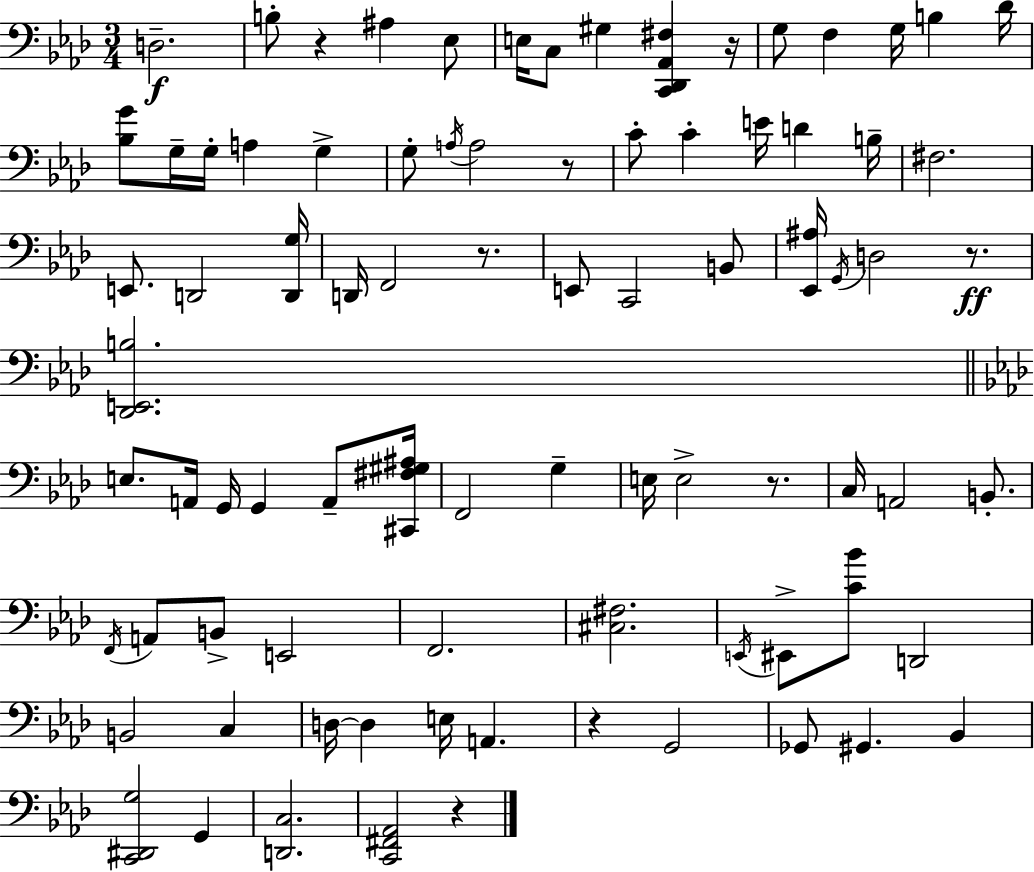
{
  \clef bass
  \numericTimeSignature
  \time 3/4
  \key aes \major
  d2.--\f | b8-. r4 ais4 ees8 | e16 c8 gis4 <c, des, aes, fis>4 r16 | g8 f4 g16 b4 des'16 | \break <bes g'>8 g16-- g16-. a4 g4-> | g8-. \acciaccatura { a16 } a2 r8 | c'8-. c'4-. e'16 d'4 b16-- | fis2. | \break e,8. d,2 <d, g>16 | d,16 f,2 r8. | e,8 c,2 b,8 | <ees, ais>16 \acciaccatura { g,16 } d2 r8.\ff | \break <des, e, b>2. | \bar "||" \break \key aes \major e8. a,16 g,16 g,4 a,8-- <cis, fis gis ais>16 | f,2 g4-- | e16 e2-> r8. | c16 a,2 b,8.-. | \break \acciaccatura { f,16 } a,8 b,8-> e,2 | f,2. | <cis fis>2. | \acciaccatura { e,16 } eis,8-> <c' bes'>8 d,2 | \break b,2 c4 | d16~ d4 e16 a,4. | r4 g,2 | ges,8 gis,4. bes,4 | \break <c, dis, g>2 g,4 | <d, c>2. | <c, fis, aes,>2 r4 | \bar "|."
}